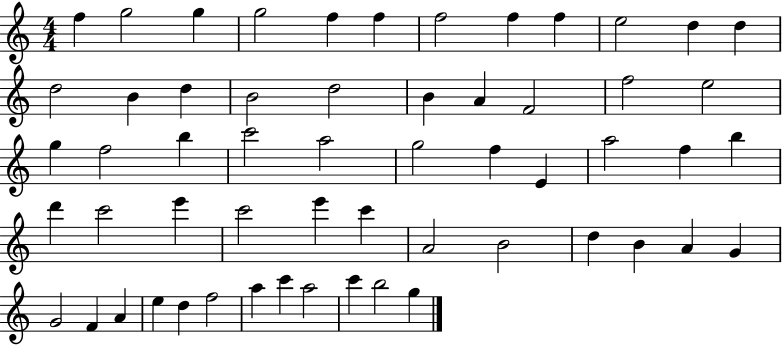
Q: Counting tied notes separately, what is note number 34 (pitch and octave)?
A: D6